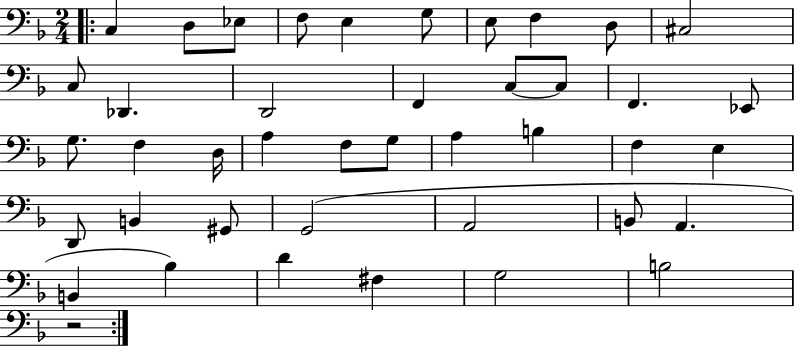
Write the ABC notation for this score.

X:1
T:
M:2/4
L:1/8
K:F clef=bass
|: C,2 D, _E, | F, E,2 G, | E, F,2 D, | ^C,4 |
C, _D,,3 | D,,4 | F,,2 C,- C, | F,,3 _E,, |
G,3/2 F,2 D,/2 | A,2 F, G, | A,2 =B,2 | F,2 E,2 |
D,, =B,,2 ^G,, | (G,,4 | A,,4 | =B,, A,,3 |
=B,,2 _B,2) | D2 ^F,2 | G,4 | =B,4 |
z4 :|